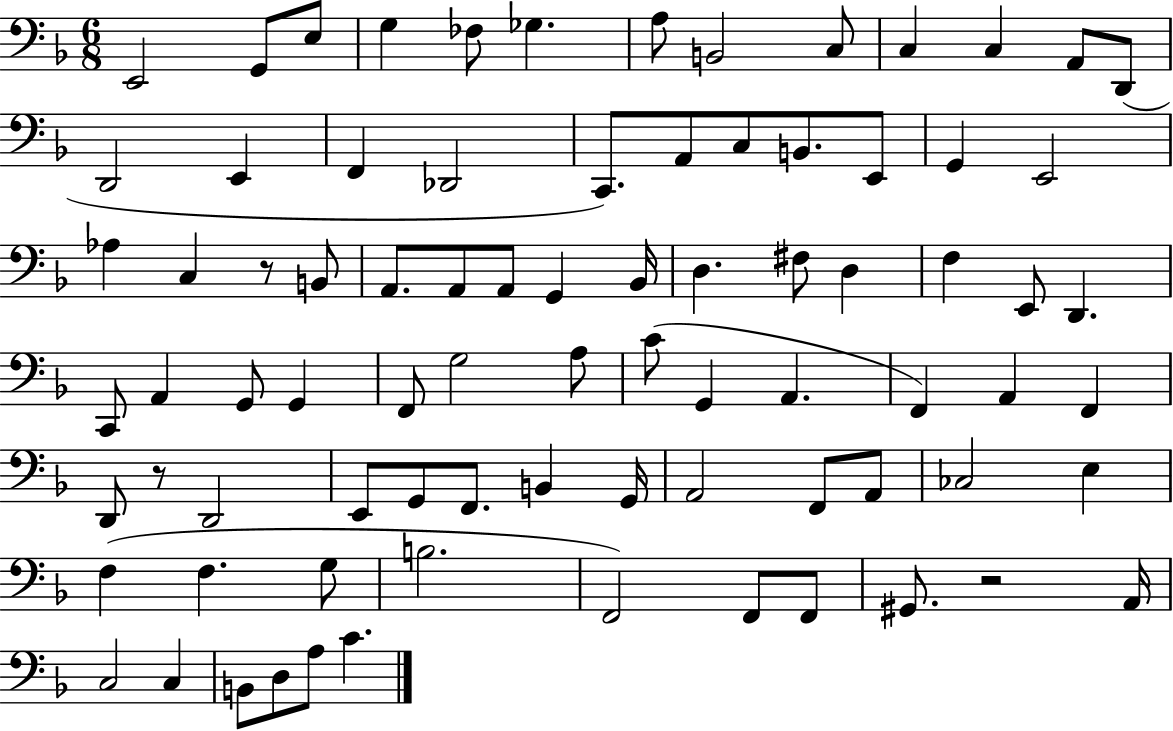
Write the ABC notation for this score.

X:1
T:
M:6/8
L:1/8
K:F clef=bass
E,,4 G,, E, | G,2 _F, _G,3 | A, =B,,4 C, | C,2 C,2 A,, (D,, |
D,,4 E,,2 | F,,2 _D,,4 | C,,3/2) A,, C, =B,,3/2 E,, | G,,2 E,,4 |
_A,2 C,2 z =B,, | A,,3/2 A,, A,, G,,2 B,,/2 | D,3 ^F, D,2 | F,2 E,, D,,3 |
C,, A,,2 G,, G,,2 | F,, G,4 A, | (C G,,2 A,,3 | F,,2) A,,2 F,,2 |
D,, z D,,4 | E,, G,, F,,3/2 =B,,2 G,,/2 | A,,4 F,, A,, | _C,4 E,2 |
(F,2 F,3 G, | =B,6 | F,,4) F,, F,, | ^G,,3/2 z4 A,,/2 |
C,4 C,2 | =B,, D, A, C3 |]